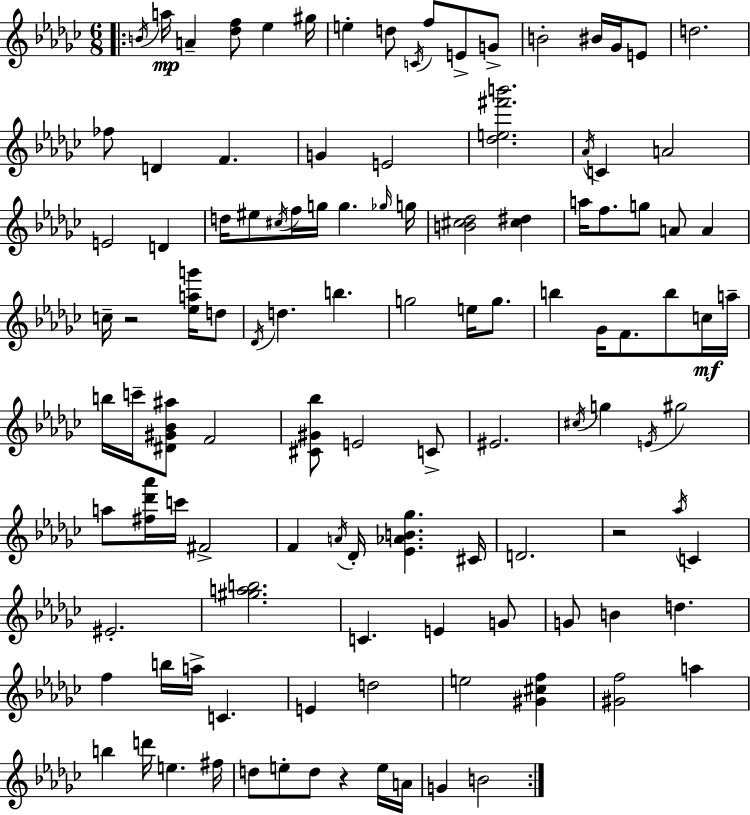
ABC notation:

X:1
T:
M:6/8
L:1/8
K:Ebm
|: {/=B/2} !mp!=a/2 !tenuto!=A2 [df] e2 ^g/2 | .=e2 =d {/=C/2} f !accent!=E !accent!=G | .=B4 ^B/2 G/2 =E | =d6 |
_f =D2 =F3 | =G2 =E4 | [d=e^f'=b']6 | {/A/2} =C2 =A4 |
=E4 =D2 | =d/2 ^e {/^c/2} f/2 =g/2 =g3 {_g/2} =g/2 | [=B^cd]4 [^c^d]2 | =a/2 f3/2 =g =A =A2 |
!tenuto!=c/2 z4 [e=a=g']/2 =d | {/D/2} =d3 =b3 | =g4 =e/2 =g3/2 | =b2 G/2 F3/2 =b !mf!=c/2 !tenuto!=a/2 |
=b/2 !tenuto!=c'/2 [^D^G_B^a] F4 | [^C^Gb] =E4 !accent!=C | ^E6 | {/^c/2} =g2 {/=E/2} ^g4 |
=a [^fd'_a']/2 =c'/2 !accent!^F4 | F2 {/=A/2} .D/2 [E_A=Bg]3 ^C/2 | =D6 | z4 {/a/2} =C2 |
.^E6 | [^g=a=b]6 | =C3 =E2 =G | =G =B2 =d3 |
f2 =b/2 !accent!=a/2 =C3 | =E2 =d4 | =e4 [^G^cf]2 | [^Gf]4 =a2 |
=b2 =d'/2 =e3 ^f/2 | =d .=e =d z2 =e/2 =A/2 | =G2 =B4 :|